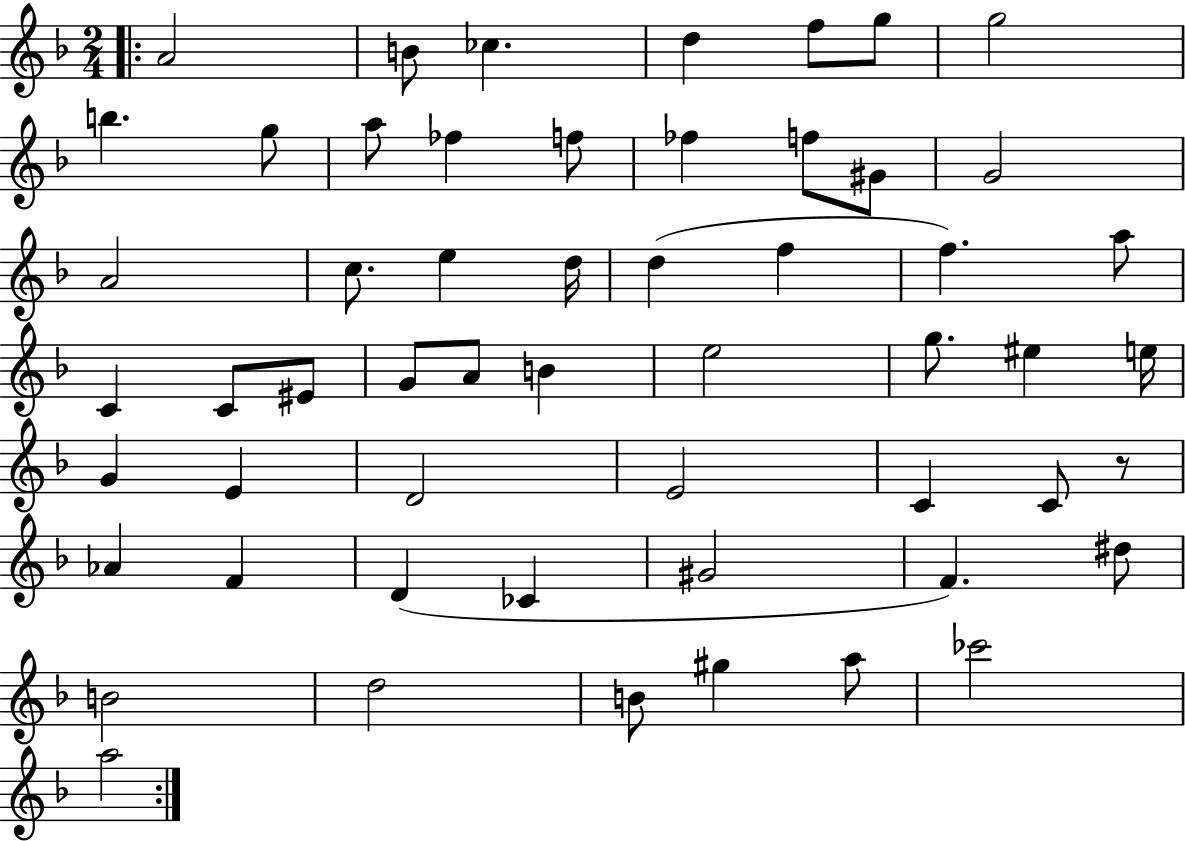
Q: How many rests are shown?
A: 1